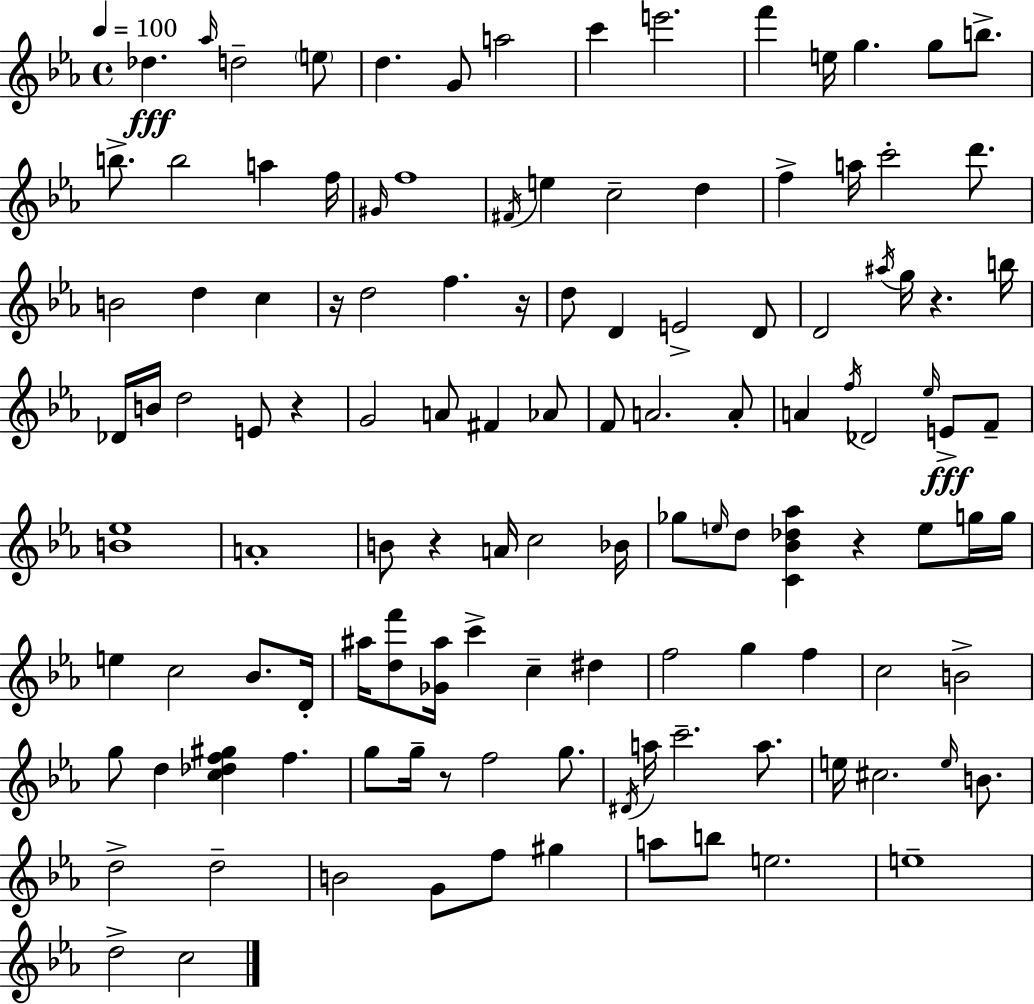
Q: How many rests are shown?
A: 7